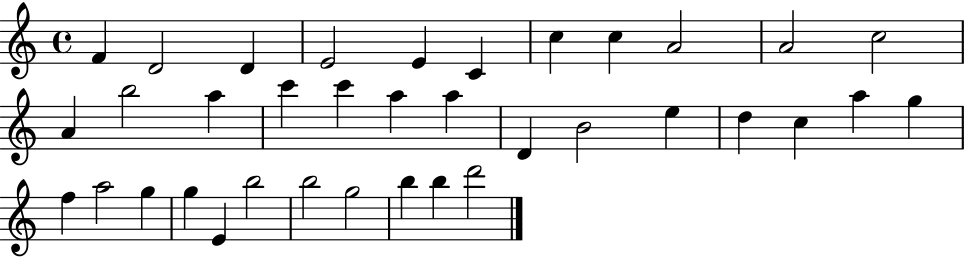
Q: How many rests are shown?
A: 0